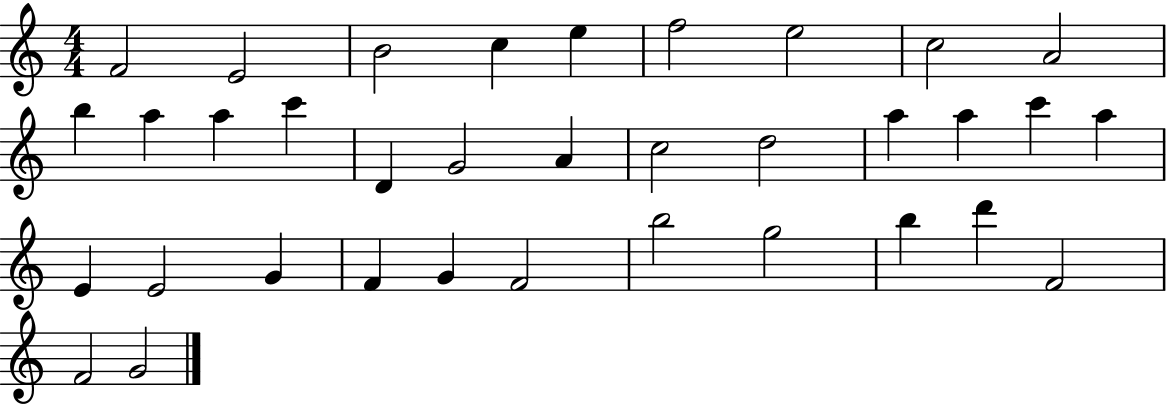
{
  \clef treble
  \numericTimeSignature
  \time 4/4
  \key c \major
  f'2 e'2 | b'2 c''4 e''4 | f''2 e''2 | c''2 a'2 | \break b''4 a''4 a''4 c'''4 | d'4 g'2 a'4 | c''2 d''2 | a''4 a''4 c'''4 a''4 | \break e'4 e'2 g'4 | f'4 g'4 f'2 | b''2 g''2 | b''4 d'''4 f'2 | \break f'2 g'2 | \bar "|."
}